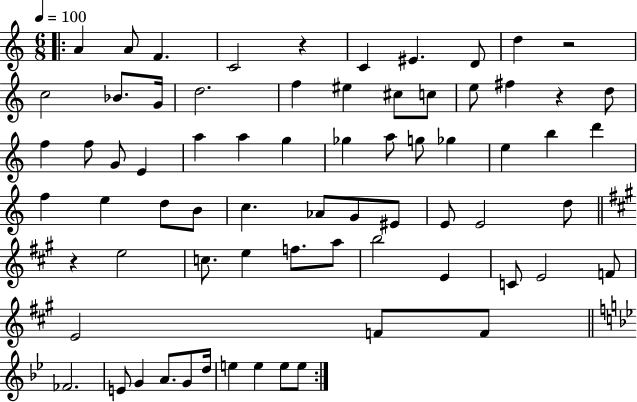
X:1
T:
M:6/8
L:1/8
Q:1/4=100
K:C
|: A2 A F3 | C4 z2 | C2 ^E3 D | d2 z4 |
c4 _B3/2 G/2 | d6 | f2 ^e2 ^c =c | e ^f2 z2 d |
f2 f G E2 | a2 a2 g2 | _g2 a =g _g2 | e2 b2 d'2 |
f2 e2 d B | c3 _A G ^E | E E4 d ||
K:A
z2 e4 | =c3/2 e2 =f3/2 a | b4 E2 | =C E4 =F |
E4 =F =F ||
K:Bb
_F6 | =E G2 A3/2 G d/2 | =e2 =e2 =e =e :|